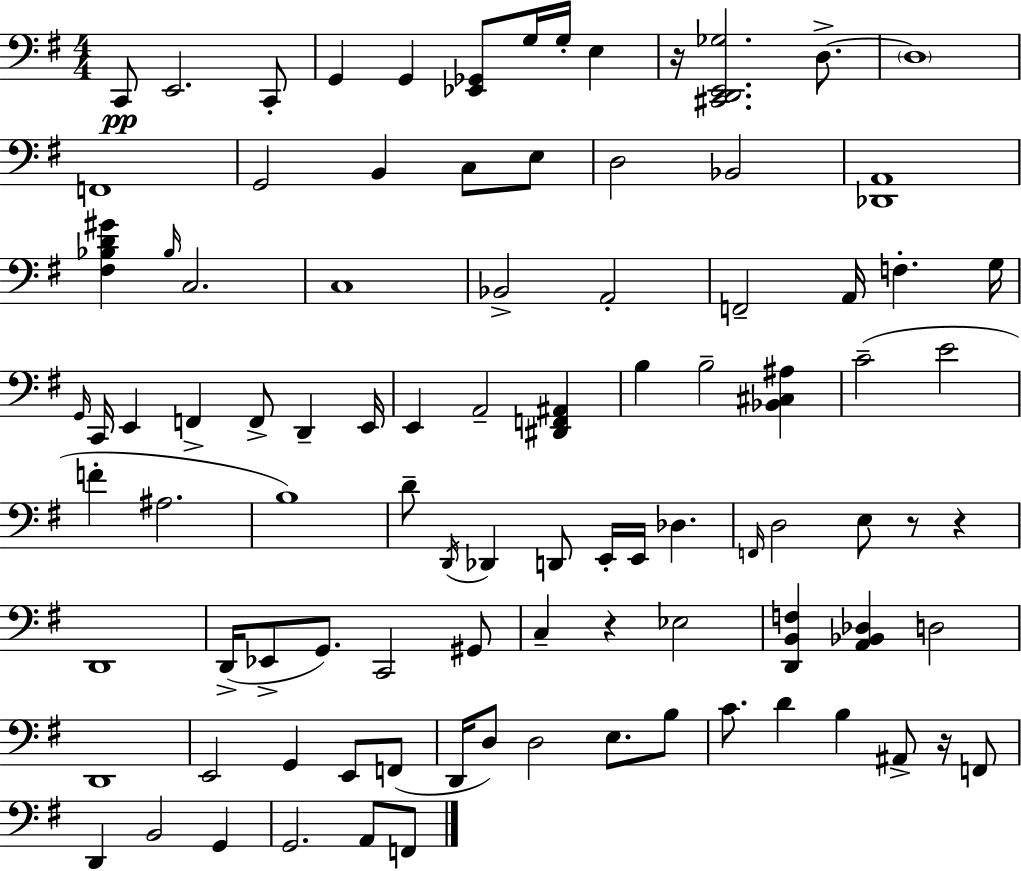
{
  \clef bass
  \numericTimeSignature
  \time 4/4
  \key e \minor
  c,8\pp e,2. c,8-. | g,4 g,4 <ees, ges,>8 g16 g16-. e4 | r16 <cis, d, e, ges>2. d8.->~ | \parenthesize d1 | \break f,1 | g,2 b,4 c8 e8 | d2 bes,2 | <des, a,>1 | \break <fis bes d' gis'>4 \grace { bes16 } c2. | c1 | bes,2-> a,2-. | f,2-- a,16 f4.-. g16 | \break \grace { g,16 } c,16 e,4 f,4-> f,8-> d,4-- e,16 | e,4 a,2-- <dis, f, ais,>4 | b4 b2-- <bes, cis ais>4 | c'2--( e'2 | \break f'4-. ais2. | b1) | d'8-- \acciaccatura { d,16 } des,4 d,8 e,16-. e,16 des4. | \grace { f,16 } d2 e8 r8 r4 | \break d,1 | d,16->( ees,8-> g,8.) c,2 gis,8 | c4-- r4 ees2 | <d, b, f>4 <a, bes, des>4 d2 | \break d,1 | e,2 g,4 e,8 f,8( | d,16 d8) d2 e8. b8 | c'8. d'4 b4 ais,8-> r16 f,8 | \break d,4 b,2 g,4 | g,2. a,8 f,8 | \bar "|."
}